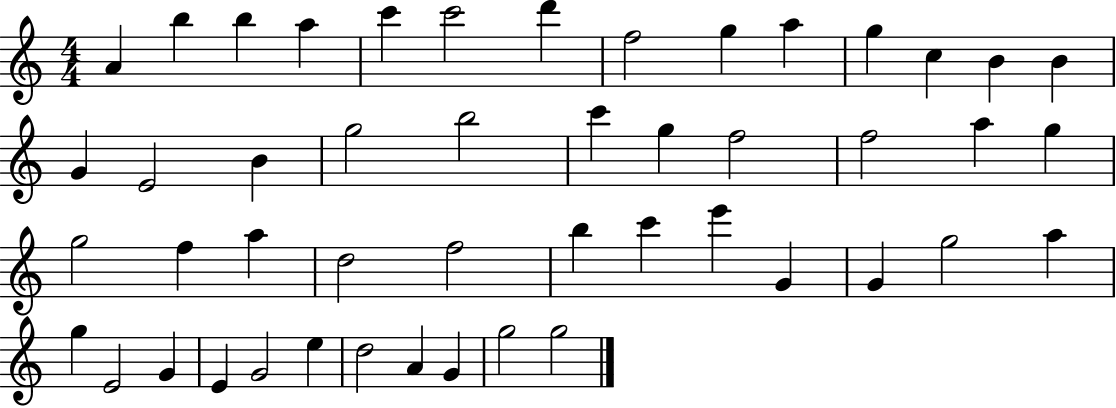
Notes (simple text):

A4/q B5/q B5/q A5/q C6/q C6/h D6/q F5/h G5/q A5/q G5/q C5/q B4/q B4/q G4/q E4/h B4/q G5/h B5/h C6/q G5/q F5/h F5/h A5/q G5/q G5/h F5/q A5/q D5/h F5/h B5/q C6/q E6/q G4/q G4/q G5/h A5/q G5/q E4/h G4/q E4/q G4/h E5/q D5/h A4/q G4/q G5/h G5/h